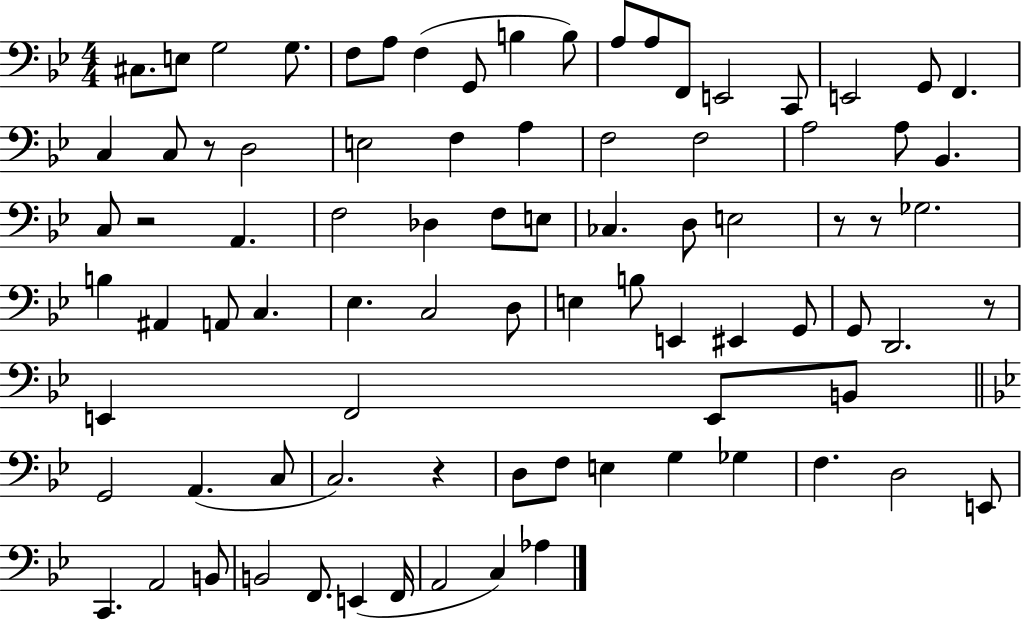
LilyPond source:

{
  \clef bass
  \numericTimeSignature
  \time 4/4
  \key bes \major
  cis8. e8 g2 g8. | f8 a8 f4( g,8 b4 b8) | a8 a8 f,8 e,2 c,8 | e,2 g,8 f,4. | \break c4 c8 r8 d2 | e2 f4 a4 | f2 f2 | a2 a8 bes,4. | \break c8 r2 a,4. | f2 des4 f8 e8 | ces4. d8 e2 | r8 r8 ges2. | \break b4 ais,4 a,8 c4. | ees4. c2 d8 | e4 b8 e,4 eis,4 g,8 | g,8 d,2. r8 | \break e,4 f,2 e,8 b,8 | \bar "||" \break \key bes \major g,2 a,4.( c8 | c2.) r4 | d8 f8 e4 g4 ges4 | f4. d2 e,8 | \break c,4. a,2 b,8 | b,2 f,8. e,4( f,16 | a,2 c4) aes4 | \bar "|."
}